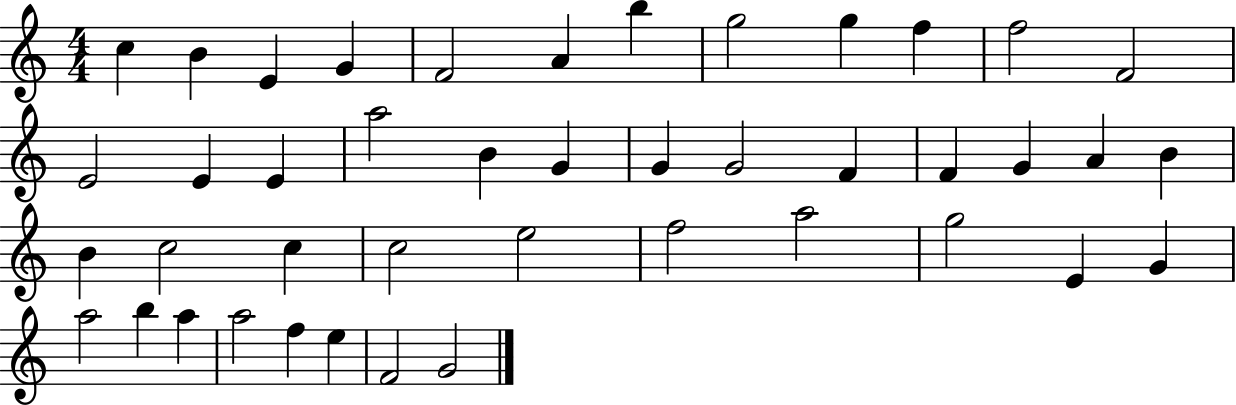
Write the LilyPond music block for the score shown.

{
  \clef treble
  \numericTimeSignature
  \time 4/4
  \key c \major
  c''4 b'4 e'4 g'4 | f'2 a'4 b''4 | g''2 g''4 f''4 | f''2 f'2 | \break e'2 e'4 e'4 | a''2 b'4 g'4 | g'4 g'2 f'4 | f'4 g'4 a'4 b'4 | \break b'4 c''2 c''4 | c''2 e''2 | f''2 a''2 | g''2 e'4 g'4 | \break a''2 b''4 a''4 | a''2 f''4 e''4 | f'2 g'2 | \bar "|."
}